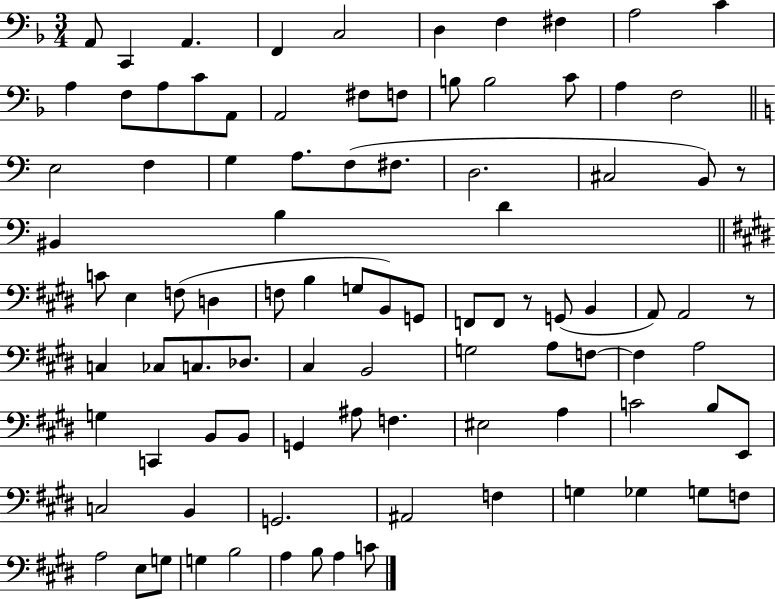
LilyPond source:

{
  \clef bass
  \numericTimeSignature
  \time 3/4
  \key f \major
  a,8 c,4 a,4. | f,4 c2 | d4 f4 fis4 | a2 c'4 | \break a4 f8 a8 c'8 a,8 | a,2 fis8 f8 | b8 b2 c'8 | a4 f2 | \break \bar "||" \break \key a \minor e2 f4 | g4 a8. f8( fis8. | d2. | cis2 b,8) r8 | \break bis,4 b4 d'4 | \bar "||" \break \key e \major c'8 e4 f8( d4 | f8 b4 g8 b,8) g,8 | f,8 f,8 r8 g,8( b,4 | a,8) a,2 r8 | \break c4 ces8 c8. des8. | cis4 b,2 | g2 a8 f8~ | f4 a2 | \break g4 c,4 b,8 b,8 | g,4 ais8 f4. | eis2 a4 | c'2 b8 e,8 | \break c2 b,4 | g,2. | ais,2 f4 | g4 ges4 g8 f8 | \break a2 e8 g8 | g4 b2 | a4 b8 a4 c'8 | \bar "|."
}